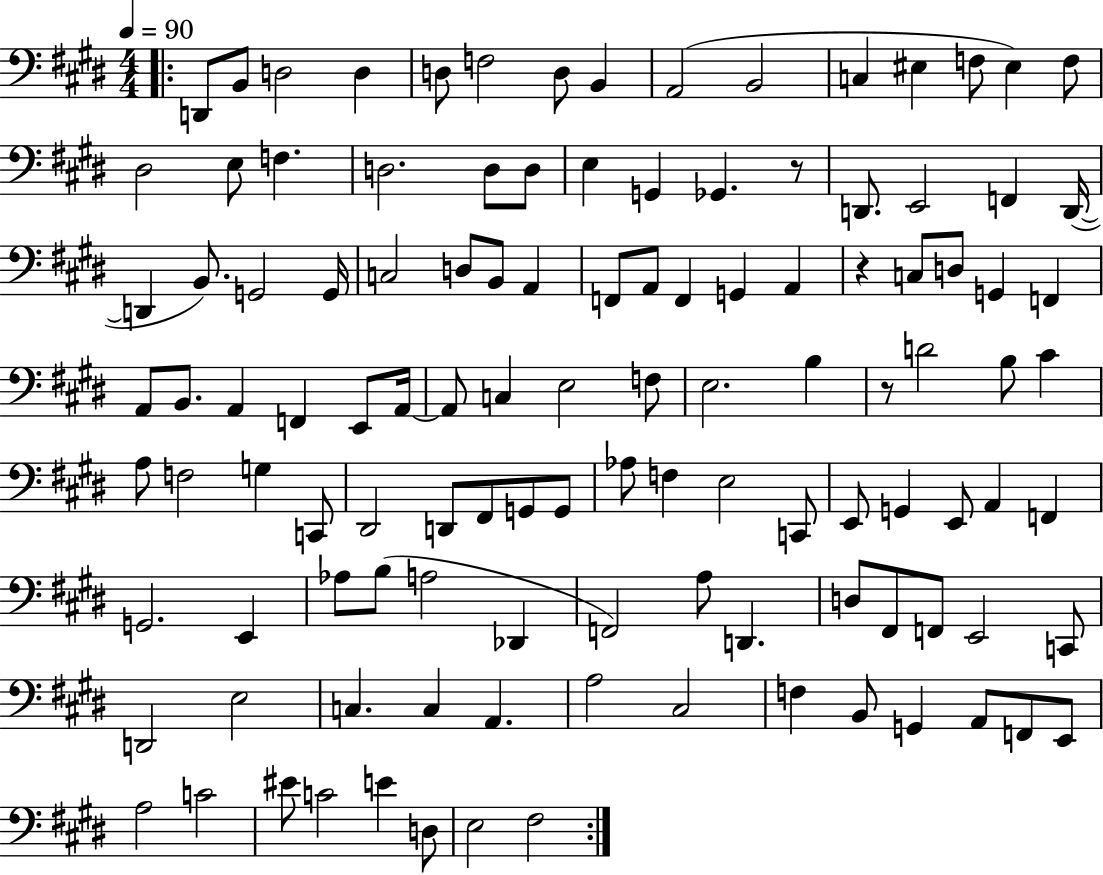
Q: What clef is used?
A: bass